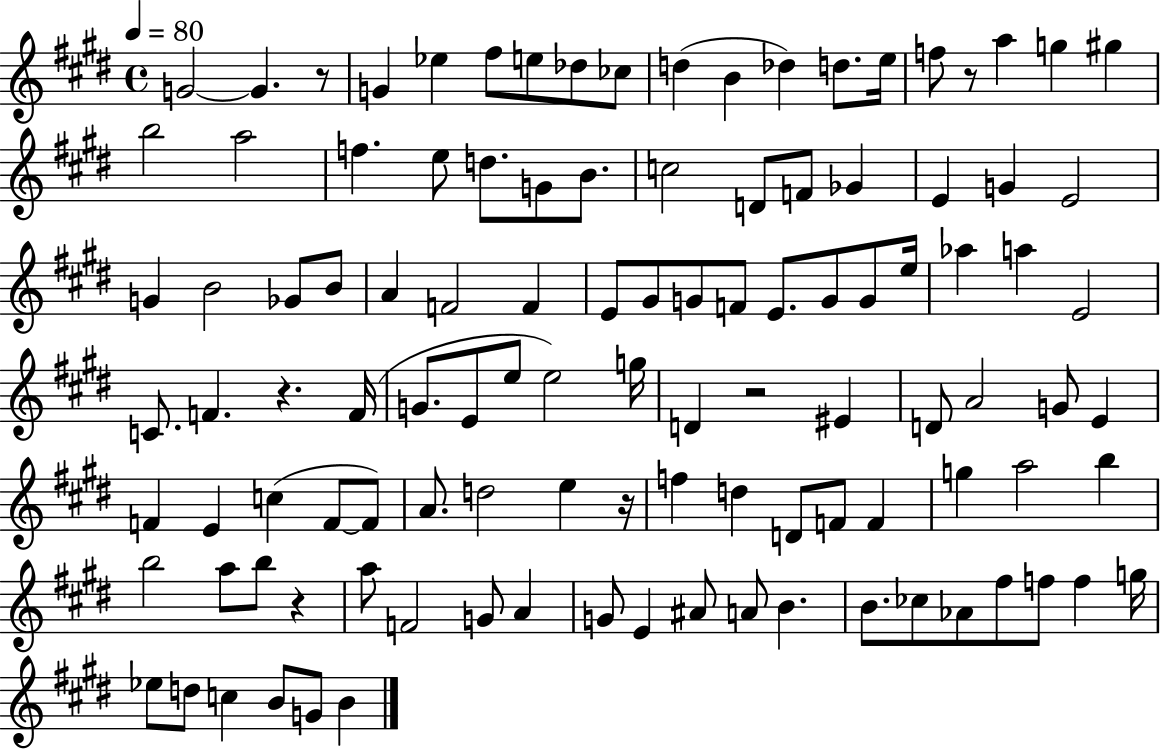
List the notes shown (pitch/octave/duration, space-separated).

G4/h G4/q. R/e G4/q Eb5/q F#5/e E5/e Db5/e Cb5/e D5/q B4/q Db5/q D5/e. E5/s F5/e R/e A5/q G5/q G#5/q B5/h A5/h F5/q. E5/e D5/e. G4/e B4/e. C5/h D4/e F4/e Gb4/q E4/q G4/q E4/h G4/q B4/h Gb4/e B4/e A4/q F4/h F4/q E4/e G#4/e G4/e F4/e E4/e. G4/e G4/e E5/s Ab5/q A5/q E4/h C4/e. F4/q. R/q. F4/s G4/e. E4/e E5/e E5/h G5/s D4/q R/h E#4/q D4/e A4/h G4/e E4/q F4/q E4/q C5/q F4/e F4/e A4/e. D5/h E5/q R/s F5/q D5/q D4/e F4/e F4/q G5/q A5/h B5/q B5/h A5/e B5/e R/q A5/e F4/h G4/e A4/q G4/e E4/q A#4/e A4/e B4/q. B4/e. Cb5/e Ab4/e F#5/e F5/e F5/q G5/s Eb5/e D5/e C5/q B4/e G4/e B4/q